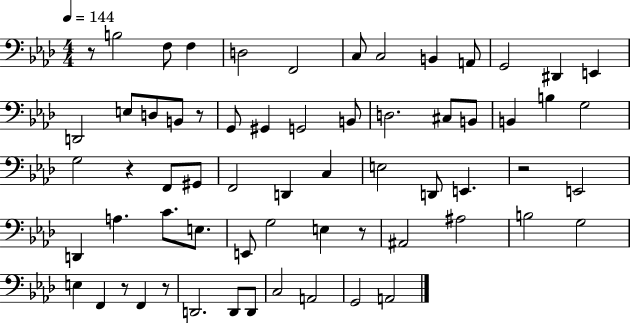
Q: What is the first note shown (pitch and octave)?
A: B3